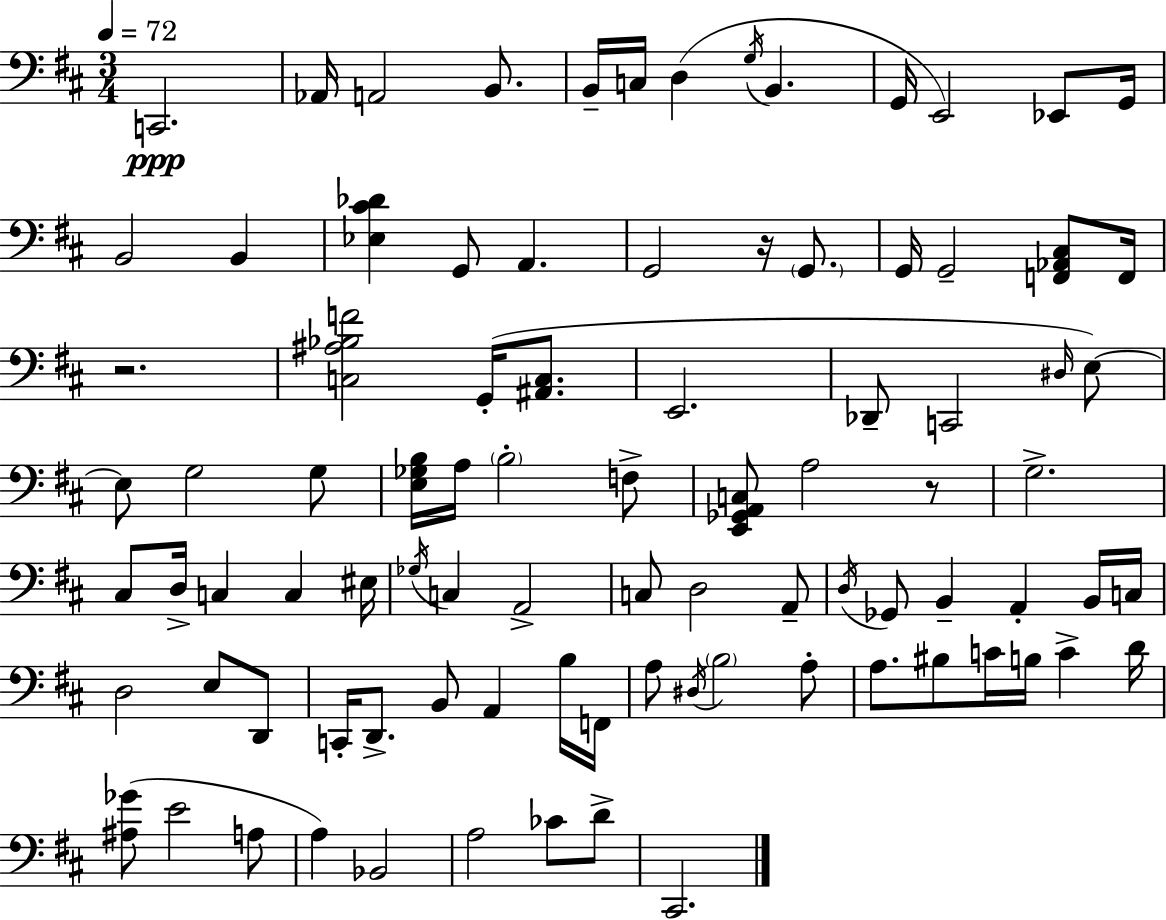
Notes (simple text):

C2/h. Ab2/s A2/h B2/e. B2/s C3/s D3/q {G3/s} B2/q. G2/s E2/h Eb2/e G2/s B2/h B2/q [Eb3,C#4,Db4]/q G2/e A2/q. G2/h R/s G2/e. G2/s G2/h [F2,Ab2,C#3]/e F2/s R/h. [C3,A#3,Bb3,F4]/h G2/s [A#2,C3]/e. E2/h. Db2/e C2/h {D#3/s} E3/e E3/e G3/h G3/e [E3,Gb3,B3]/s A3/s B3/h F3/e [E2,Gb2,A2,C3]/e A3/h R/e G3/h. C#3/e D3/s C3/q C3/q E#3/s {Gb3/s} C3/q A2/h C3/e D3/h A2/e {D3/s} Gb2/e B2/q A2/q B2/s C3/s D3/h E3/e D2/e C2/s D2/e. B2/e A2/q B3/s F2/s A3/e {D#3/s} B3/h A3/e A3/e. B#3/e C4/s B3/s C4/q D4/s [A#3,Gb4]/e E4/h A3/e A3/q Bb2/h A3/h Cb4/e D4/e C#2/h.